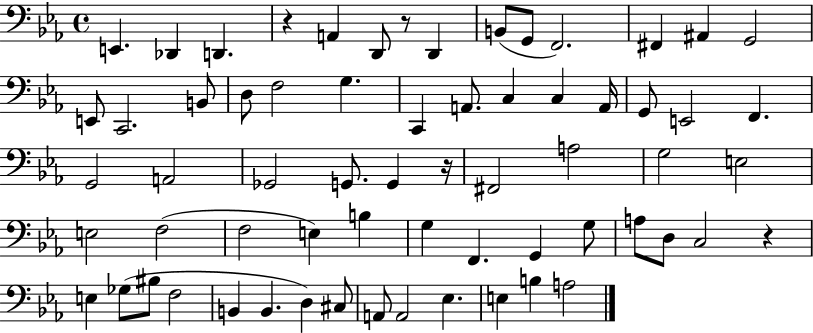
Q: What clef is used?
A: bass